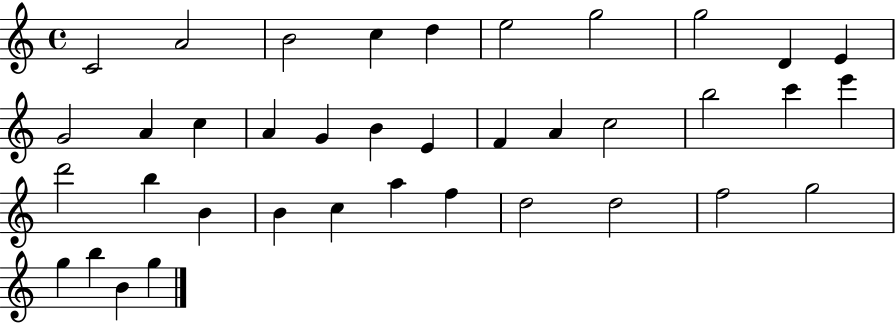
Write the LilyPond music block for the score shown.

{
  \clef treble
  \time 4/4
  \defaultTimeSignature
  \key c \major
  c'2 a'2 | b'2 c''4 d''4 | e''2 g''2 | g''2 d'4 e'4 | \break g'2 a'4 c''4 | a'4 g'4 b'4 e'4 | f'4 a'4 c''2 | b''2 c'''4 e'''4 | \break d'''2 b''4 b'4 | b'4 c''4 a''4 f''4 | d''2 d''2 | f''2 g''2 | \break g''4 b''4 b'4 g''4 | \bar "|."
}